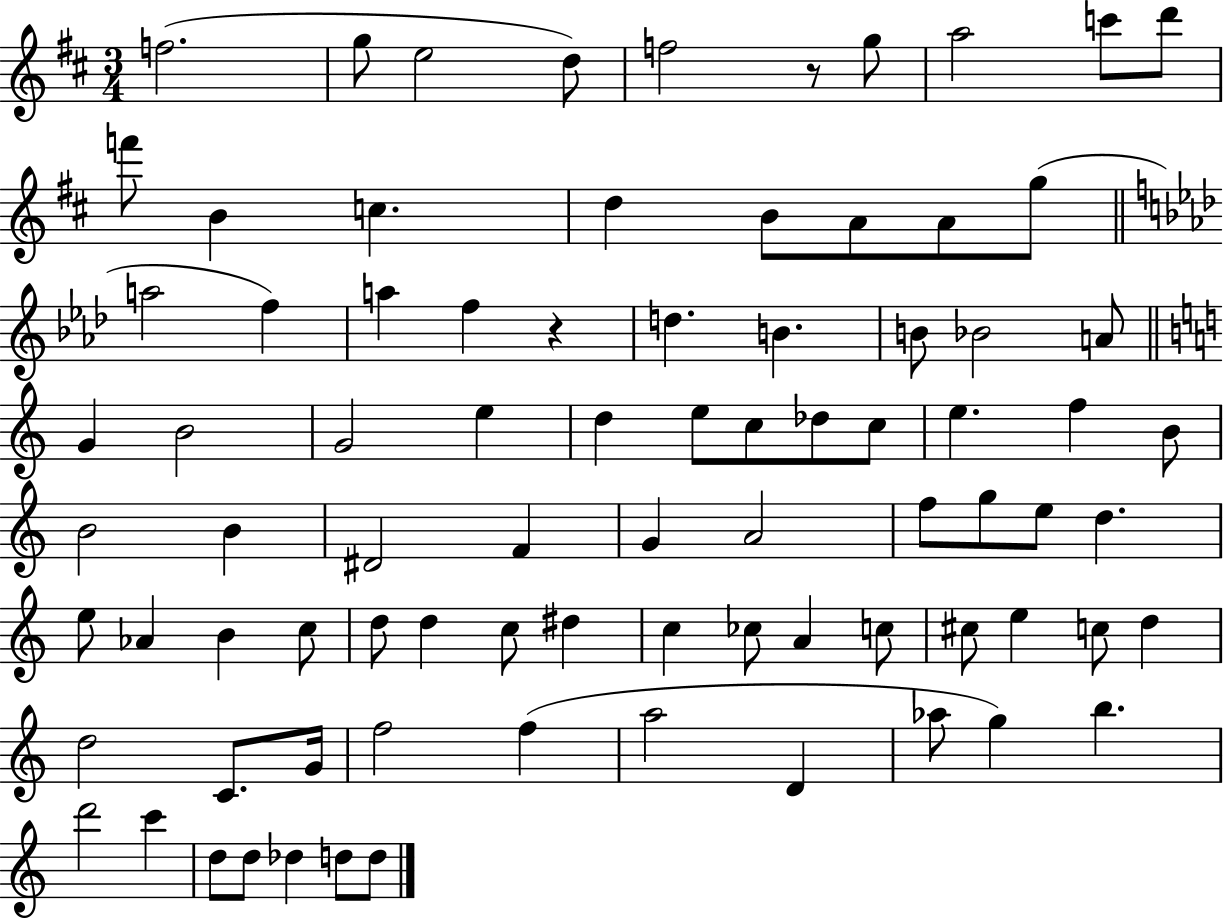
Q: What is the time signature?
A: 3/4